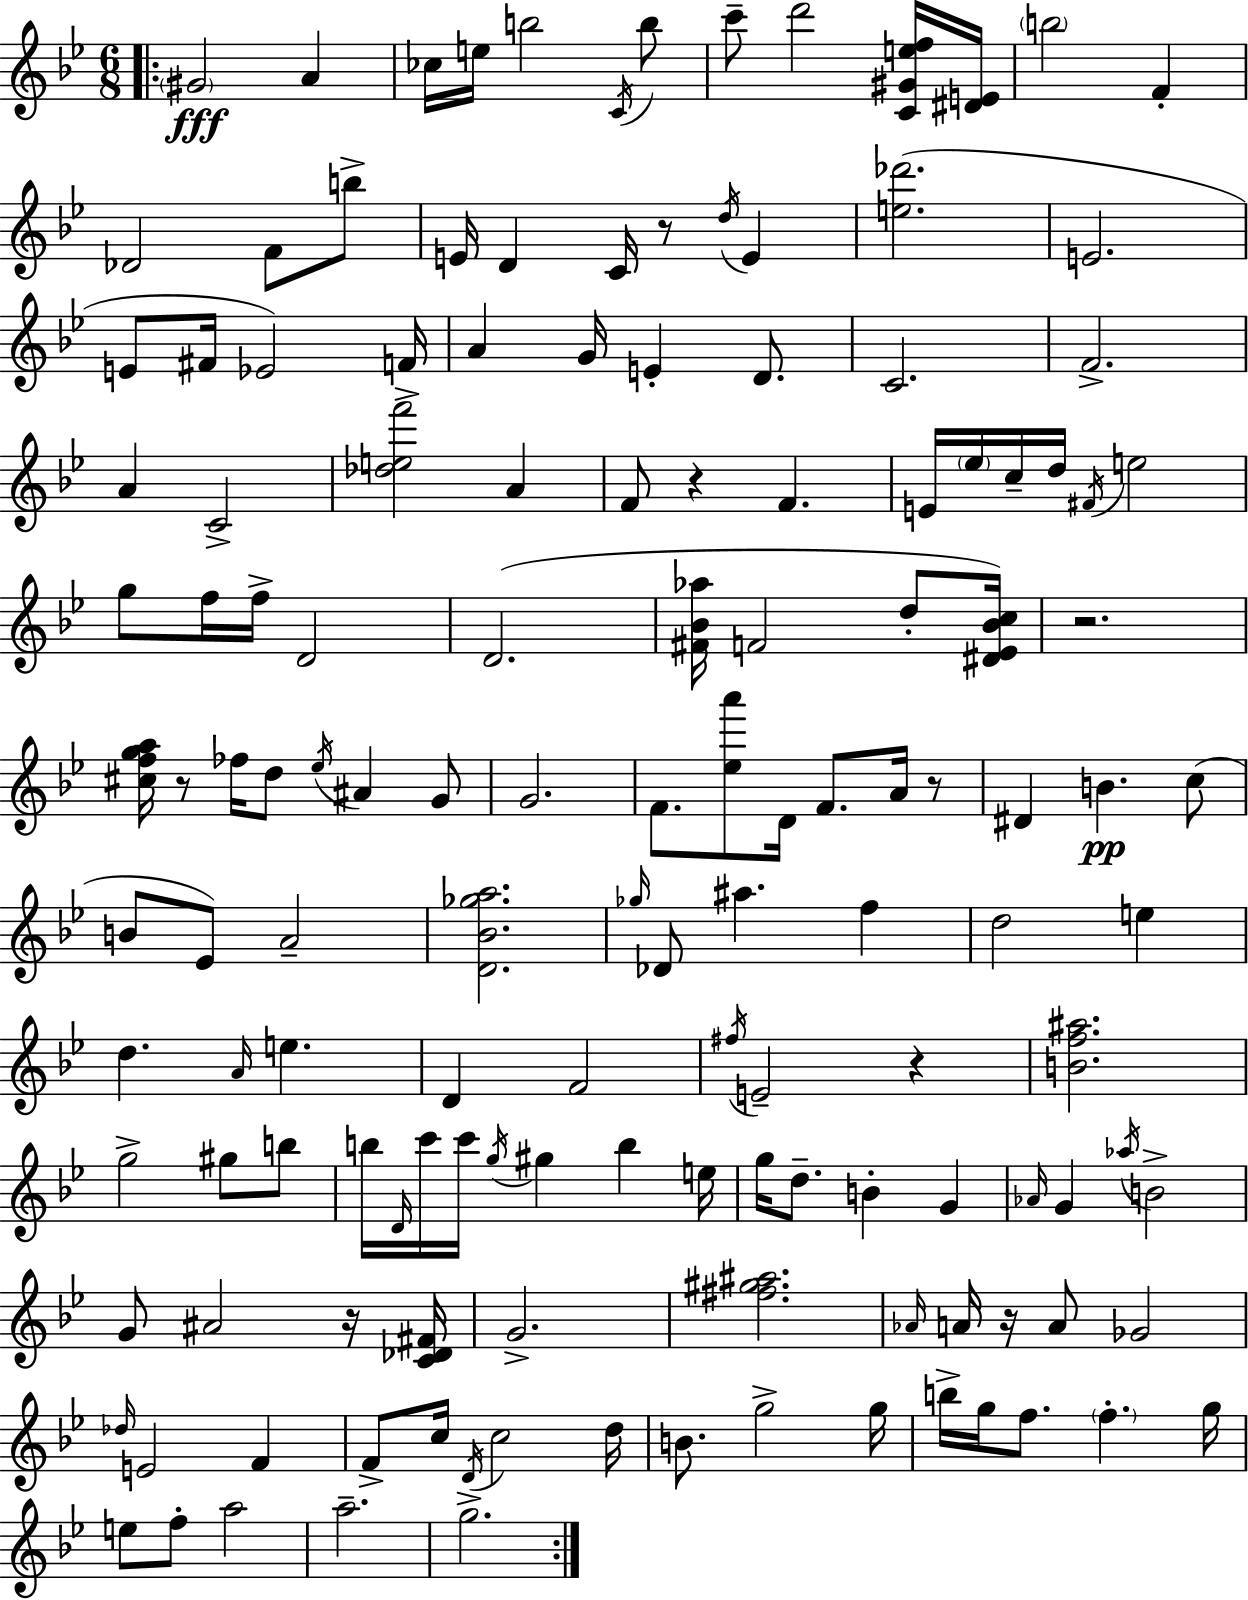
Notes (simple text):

G#4/h A4/q Cb5/s E5/s B5/h {C4/s} B5/e C6/e D6/h [C4,G#4,E5,F5]/s [D#4,E4]/s B5/h F4/q Db4/h F4/e B5/e E4/s D4/q C4/s R/e {D5/s} E4/q [E5,Db6]/h. E4/h. E4/e F#4/s Eb4/h F4/s A4/q G4/s E4/q D4/e. C4/h. F4/h. A4/q C4/h [Db5,E5,F6]/h A4/q F4/e R/q F4/q. E4/s Eb5/s C5/s D5/s {F#4/s} E5/h G5/e F5/s F5/s D4/h D4/h. [F#4,Bb4,Ab5]/s F4/h D5/e [D#4,Eb4,Bb4,C5]/s R/h. [C#5,F5,G5,A5]/s R/e Fb5/s D5/e {Eb5/s} A#4/q G4/e G4/h. F4/e. [Eb5,A6]/e D4/s F4/e. A4/s R/e D#4/q B4/q. C5/e B4/e Eb4/e A4/h [D4,Bb4,Gb5,A5]/h. {Gb5/s} Db4/e A#5/q. F5/q D5/h E5/q D5/q. {A4/s} E5/q. D4/q F4/h {F#5/s} E4/h R/q [B4,F5,A#5]/h. G5/h G#5/e B5/e B5/s {D4/s} C6/s C6/s {G5/s} G#5/q B5/q E5/s G5/s D5/e. B4/q G4/q {Ab4/s} G4/q {Ab5/s} B4/h G4/e A#4/h R/s [C4,Db4,F#4]/s G4/h. [F#5,G#5,A#5]/h. {Ab4/s} A4/s R/s A4/e Gb4/h {Db5/s} E4/h F4/q F4/e C5/s {D4/s} C5/h D5/s B4/e. G5/h G5/s B5/s G5/s F5/e. F5/q. G5/s E5/e F5/e A5/h A5/h. G5/h.